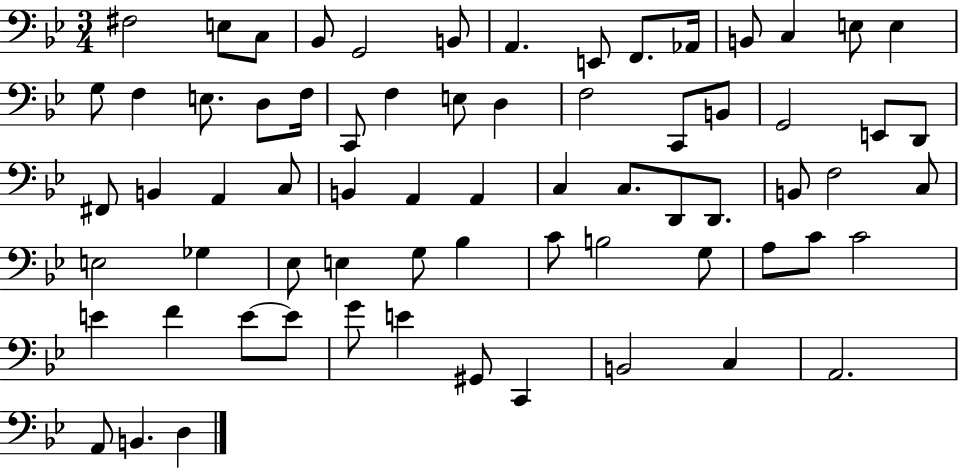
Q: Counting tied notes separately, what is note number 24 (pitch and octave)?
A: F3